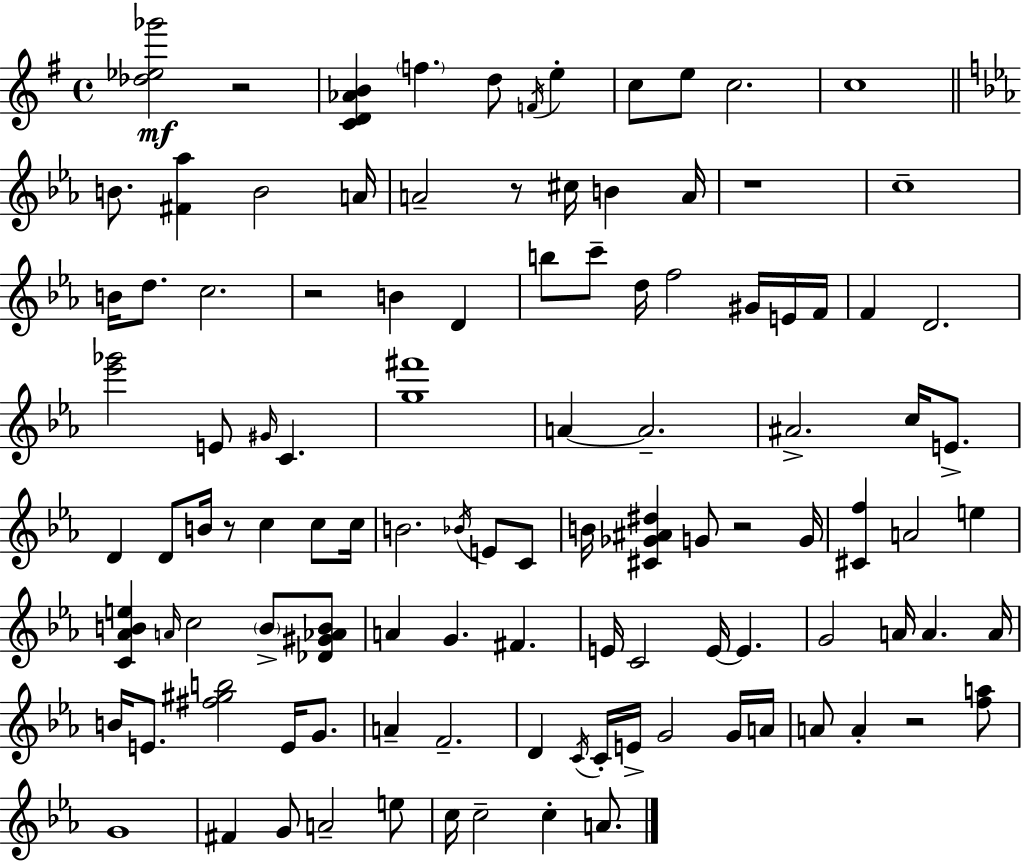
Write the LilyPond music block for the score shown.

{
  \clef treble
  \time 4/4
  \defaultTimeSignature
  \key e \minor
  <des'' ees'' ges'''>2\mf r2 | <c' d' aes' b'>4 \parenthesize f''4. d''8 \acciaccatura { f'16 } e''4-. | c''8 e''8 c''2. | c''1 | \break \bar "||" \break \key c \minor b'8. <fis' aes''>4 b'2 a'16 | a'2-- r8 cis''16 b'4 a'16 | r1 | c''1-- | \break b'16 d''8. c''2. | r2 b'4 d'4 | b''8 c'''8-- d''16 f''2 gis'16 e'16 f'16 | f'4 d'2. | \break <ees''' ges'''>2 e'8 \grace { gis'16 } c'4. | <g'' fis'''>1 | a'4~ a'2.-- | ais'2.-> c''16 e'8.-> | \break d'4 d'8 b'16 r8 c''4 c''8 c''16 | b'2. \acciaccatura { bes'16 } e'8 c'8 | b'16 <cis' ges' ais' dis''>4 g'8 r2 g'16 | <cis' f''>4 a'2 e''4 | \break <c' aes' b' e''>4 \grace { a'16 } c''2 \parenthesize b'8-> <des' gis' aes' b'>8 | a'4 g'4. fis'4. | e'16 c'2 e'16~ e'4. | g'2 a'16 a'4. a'16 | \break b'16 e'8. <fis'' gis'' b''>2 e'16 g'8. | a'4-- f'2.-- | d'4 \acciaccatura { c'16 } c'16-. e'16-> g'2 g'16 a'16 | a'8 a'4-. r2 <f'' a''>8 | \break g'1 | fis'4 g'8 a'2-- e''8 | c''16 c''2-- c''4-. a'8. | \bar "|."
}